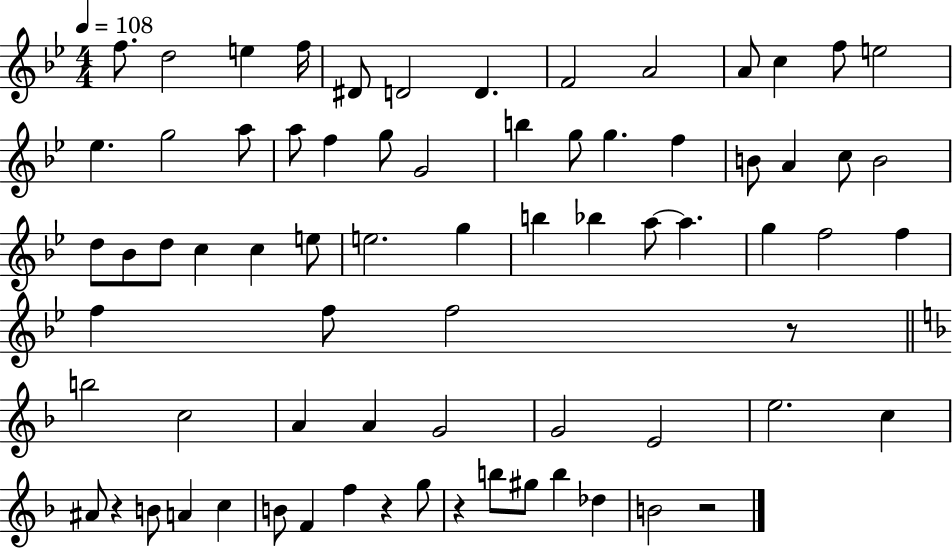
X:1
T:
M:4/4
L:1/8
Q:1/4=108
K:Bb
f3/2 d4 =e2 f/2 | ^D =D4 =D3 | F4 A4 | A c2 f =e4 |
e3 g4 a | a f2 g G4 | =b2 g g3 f2 | =B A2 c =B4 |
d B d c2 c2 =e | =e6 g2 | =b2 _b2 a- a3 | g2 f4 f2 |
f2 f f4 z ||
K:F
=b4 c4 | A2 A2 G4 | G4 E4 | e6 c2 |
^A z2 =B =A2 c2 | =B F2 f2 z2 g | z2 =b ^g =b2 _d2 | =B4 z4 |]